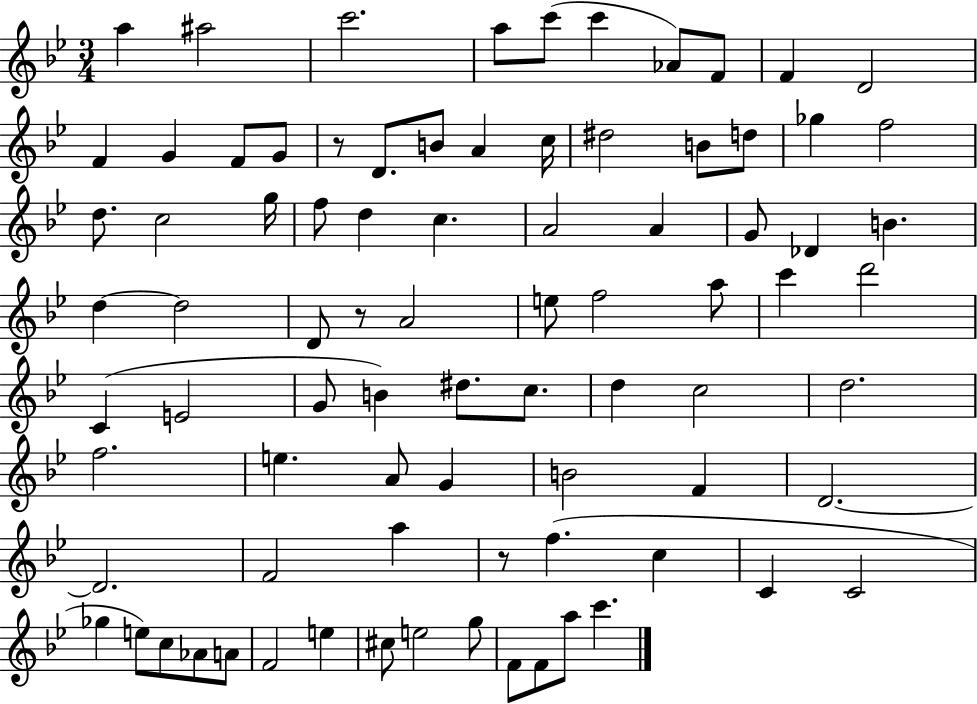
A5/q A#5/h C6/h. A5/e C6/e C6/q Ab4/e F4/e F4/q D4/h F4/q G4/q F4/e G4/e R/e D4/e. B4/e A4/q C5/s D#5/h B4/e D5/e Gb5/q F5/h D5/e. C5/h G5/s F5/e D5/q C5/q. A4/h A4/q G4/e Db4/q B4/q. D5/q D5/h D4/e R/e A4/h E5/e F5/h A5/e C6/q D6/h C4/q E4/h G4/e B4/q D#5/e. C5/e. D5/q C5/h D5/h. F5/h. E5/q. A4/e G4/q B4/h F4/q D4/h. D4/h. F4/h A5/q R/e F5/q. C5/q C4/q C4/h Gb5/q E5/e C5/e Ab4/e A4/e F4/h E5/q C#5/e E5/h G5/e F4/e F4/e A5/e C6/q.